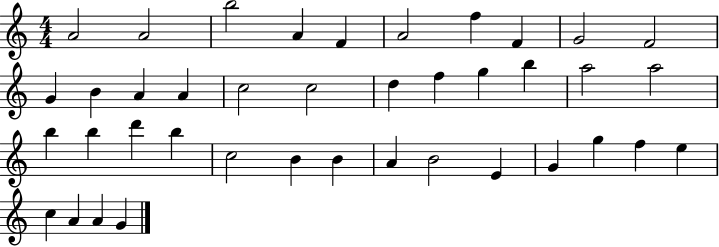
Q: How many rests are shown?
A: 0